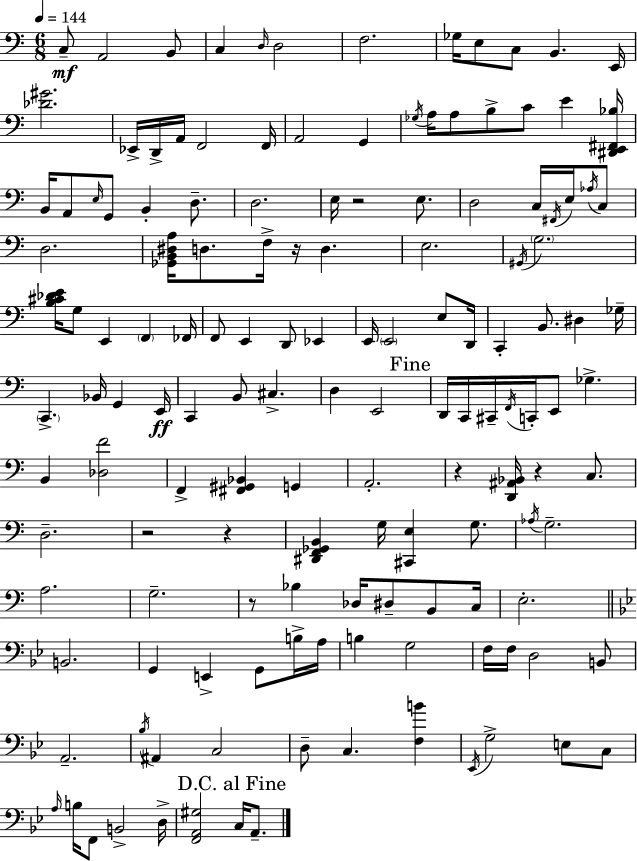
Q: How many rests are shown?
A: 7